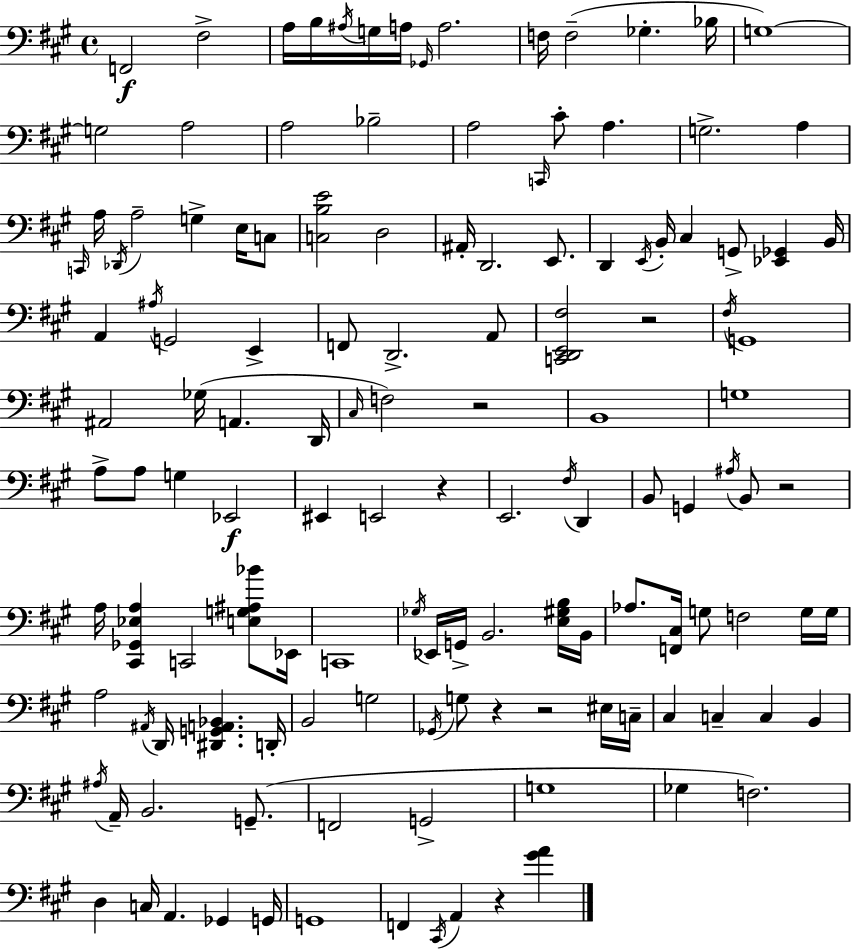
F2/h F#3/h A3/s B3/s {A#3/s} G3/s A3/s {Gb2/s} A3/h. F3/s F3/h Gb3/q. Bb3/s G3/w G3/h A3/h A3/h Bb3/h A3/h {C2/s} C#4/e A3/q. G3/h. A3/q {C2/s} A3/s {Db2/s} A3/h G3/q E3/s C3/e [C3,B3,E4]/h D3/h A#2/s D2/h. E2/e. D2/q {E2/s} B2/s C#3/q G2/e [Eb2,Gb2]/q B2/s A2/q {A#3/s} G2/h E2/q F2/e D2/h. A2/e [C2,D2,E2,F#3]/h R/h {F#3/s} G2/w A#2/h Gb3/s A2/q. D2/s {C#3/s} F3/h R/h B2/w G3/w A3/e A3/e G3/q Eb2/h E#2/q E2/h R/q E2/h. {F#3/s} D2/q B2/e G2/q {A#3/s} B2/e R/h A3/s [C#2,Gb2,Eb3,A3]/q C2/h [E3,G3,A#3,Bb4]/e Eb2/s C2/w {Gb3/s} Eb2/s G2/s B2/h. [E3,G#3,B3]/s B2/s Ab3/e. [F2,C#3]/s G3/e F3/h G3/s G3/s A3/h {A#2/s} D2/s [D#2,G2,A2,Bb2]/q. D2/s B2/h G3/h {Gb2/s} G3/e R/q R/h E#3/s C3/s C#3/q C3/q C3/q B2/q {A#3/s} A2/s B2/h. G2/e. F2/h G2/h G3/w Gb3/q F3/h. D3/q C3/s A2/q. Gb2/q G2/s G2/w F2/q {C#2/s} A2/q R/q [G#4,A4]/q